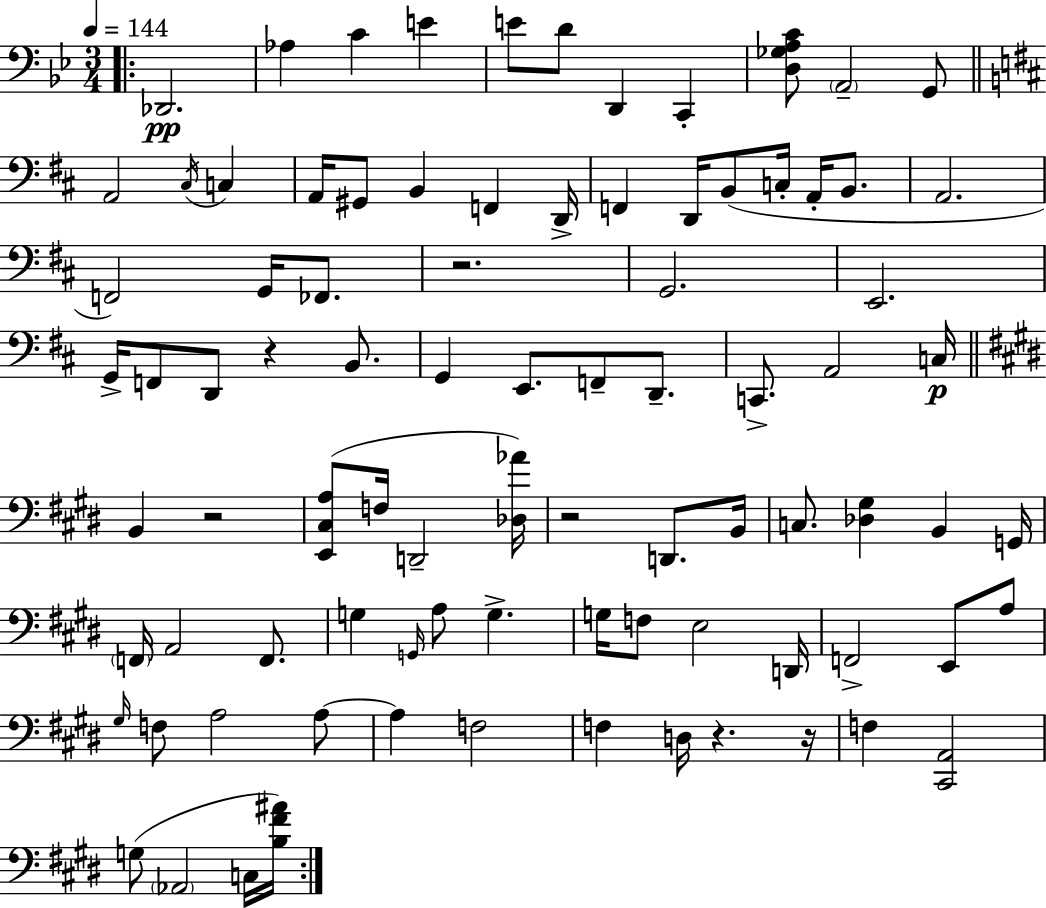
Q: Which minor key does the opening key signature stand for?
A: G minor